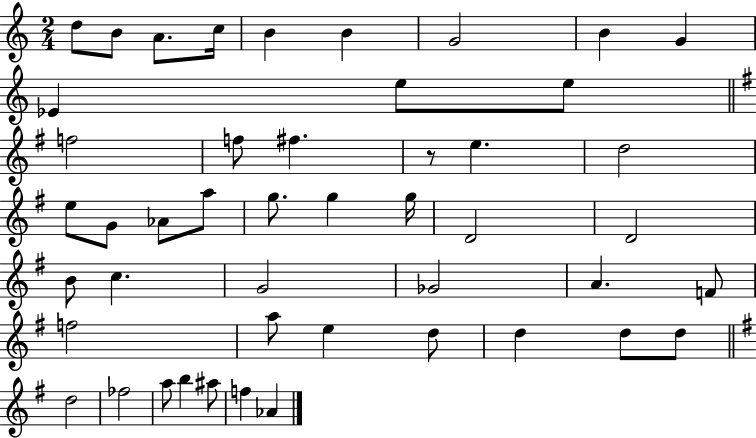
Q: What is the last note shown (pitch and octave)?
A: Ab4